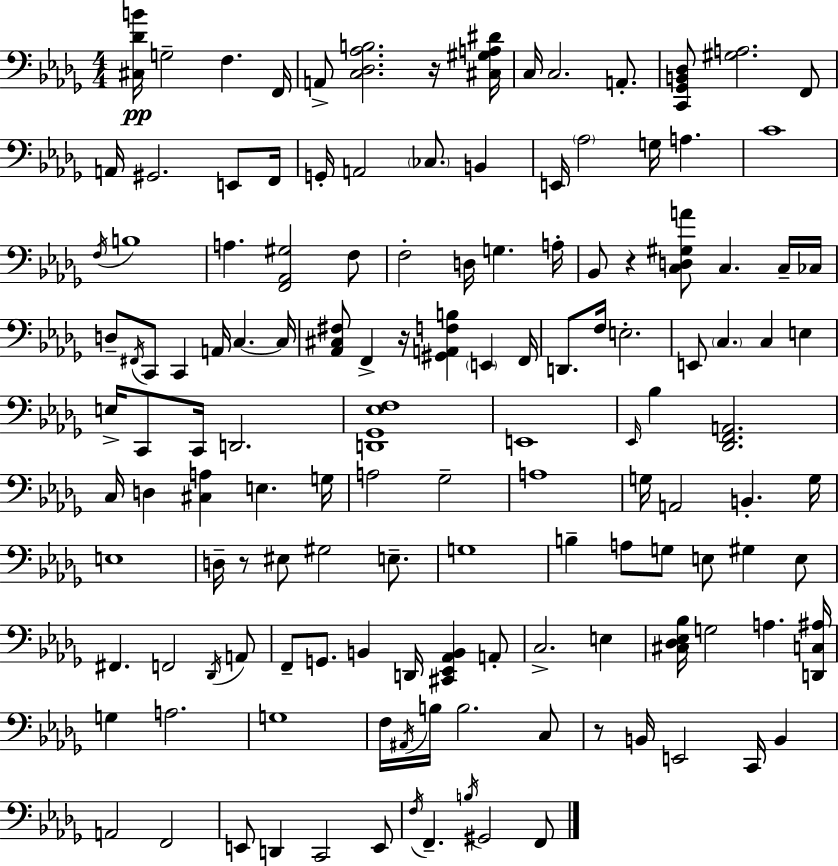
X:1
T:
M:4/4
L:1/8
K:Bbm clef=bass
!pp![^C,D=B]/2 !tenuto!=G,4 F,3 F,,/2 | !accent!=A,, [C,D,_A,=B,]6 z/2 [^C,^G,=A,^D]/2 | C,/2 C,6 .=A,,3/2 | [C,,G,,=B,,D,] [^G,=A,]6 F,, |
=A,,/2 ^G,,6 =E,, F,,/2 | .=G,,/2 =A,,4 _C,3/2 =B,,2 | =E,,/2 A,4 =G,/2 =A,3 | C8 |
{/F,/2} =B,8 | =A,3 [F,,_A,,^G,]4 F, | .F,4 =D,/2 =G,3 .=A,/2 | B,, z2 [C,=D,^G,=A] C,3 !tenuto!C,/2 _C,/2 |
!tenuto!=D, {/^F,,/2} C,, C,,2 =A,,/2 C,3- C,/2 | [A,,^C,^F,] !accent!=F,,2 z/2 [^G,,=A,,=F,=B,]2 =E,,2 =F,,/2 | =D,,3/2 F,/2 .=E,6 | =E,, C,3 C,2 =E,2 |
!accent!=E,/2 C,, C,,/2 =D,,6 | [=D,,G,,E,F,]8 | =E,,8 | {E,,/2} B,2 [D,,F,,=A,,]6 |
C,/2 =D,2 [^C,=A,]2 =E,3 =G,/2 | =A,4 !tenuto!G,4 | =A,8 | =G,/2 =A,,4 .=B,,3 =G,/2 |
=E,8 | !tenuto!=D,/2 z ^E, ^G,4 !tenuto!=E,3/2 | =G,8 | !tenuto!=B,2 =A, =G, =E, ^G,2 =E, |
^F,,3 =F,,4 {/D,,/2} =A,, | !tenuto!F,, =G,,3/2 =B,,2 =D,,/2 [^C,,E,,A,,=B,,]2 .=A,, | !accent!C,6 =E,2 | [^C,D,E,B,]/2 =G,4 =A,3 [=D,,=C,^A,]/2 |
=G,2 =A,6 | =G,8 | F,/2 {/^A,,/2} =B,/2 =B,6 C, | z =B,,/2 =E,,4 C,,/2 =B,,2 |
=A,,4 F,,4 | =E,, =D,,2 C,,4 =E,, | {/F,/2} !tenuto!F,,3 {/=B,/2} ^G,,4 F,, |]